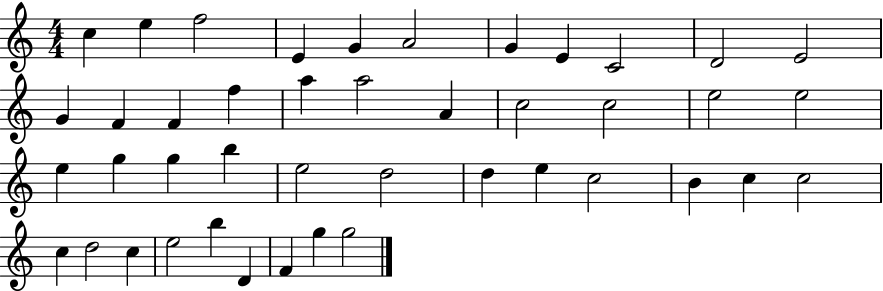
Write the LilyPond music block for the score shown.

{
  \clef treble
  \numericTimeSignature
  \time 4/4
  \key c \major
  c''4 e''4 f''2 | e'4 g'4 a'2 | g'4 e'4 c'2 | d'2 e'2 | \break g'4 f'4 f'4 f''4 | a''4 a''2 a'4 | c''2 c''2 | e''2 e''2 | \break e''4 g''4 g''4 b''4 | e''2 d''2 | d''4 e''4 c''2 | b'4 c''4 c''2 | \break c''4 d''2 c''4 | e''2 b''4 d'4 | f'4 g''4 g''2 | \bar "|."
}